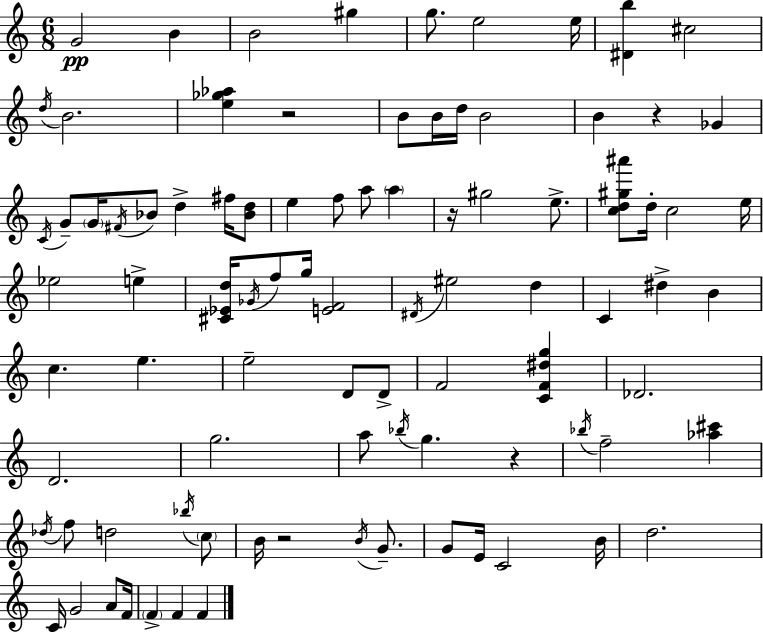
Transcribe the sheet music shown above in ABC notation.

X:1
T:
M:6/8
L:1/8
K:Am
!pp!G4 B2 | B4 ^g2 | g3/2 e4 e/2 | [^Db]2 ^c4 |
{/d/2} B6 | [e_g_a]2 z4 | B B/2 d/2 B4 | B2 z2 _G2 |
{/C/2} !tenuto!G G/2 {/^F/2} _B !accent!d2 ^f/2 [_Bd] | e2 f a a2 | z/2 ^g4 !accent!e3/2 | [cd^g^a'] .d/2 c4 e/2 |
_e4 !accent!=e2 | [^C_Ed]/2 {/_G/2} f =g/2 [=EF]4 | {/^D/2} ^e4 =d2 | C2 !accent!^d2 B2 |
c3 e3 | !tenuto!e4 D !accent!D | F4 [CF^dg]2 | _D6 |
D6 | g6 | a {/_b/2} g3 z2 | {/_b/2} !tenuto!f4 [_a^c']2 |
{/_d/2} f =d4 {/_b/2} c | B/2 z4 {/B/2} !tenuto!G3/2 | G E/2 C4 B/2 | d6 |
C/2 G4 A F/2 | !accent!F2 F2 F2 |]